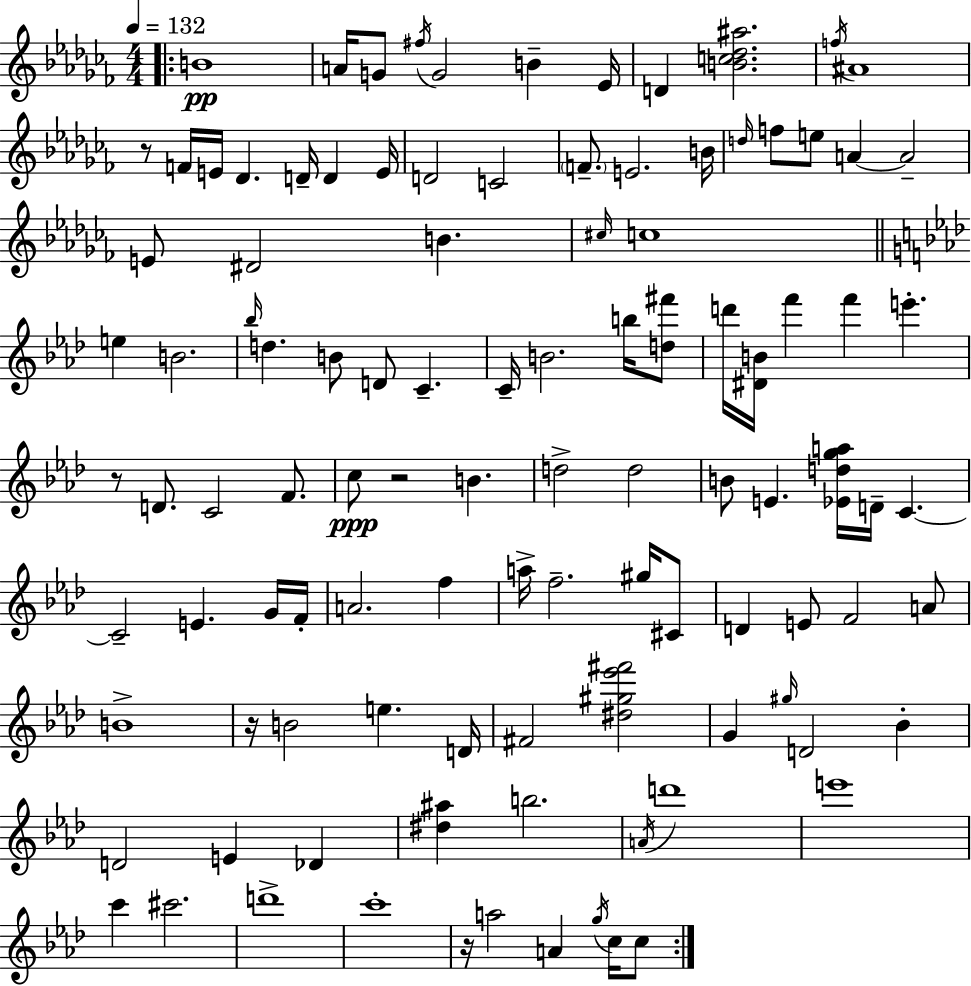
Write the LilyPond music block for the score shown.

{
  \clef treble
  \numericTimeSignature
  \time 4/4
  \key aes \minor
  \tempo 4 = 132
  \repeat volta 2 { \bar ".|:" b'1\pp | a'16 g'8 \acciaccatura { fis''16 } g'2 b'4-- ees'16 | d'4 <b' c'' des'' ais''>2. | \acciaccatura { f''16 } ais'1 | \break r8 f'16 e'16 des'4. d'16-- d'4 e'16 | d'2 c'2 | \parenthesize f'8.-- e'2. b'16 | \grace { d''16 } f''8 e''8 a'4~ a'2-- | \break e'8 dis'2 b'4. | \grace { cis''16 } c''1 | \bar "||" \break \key aes \major e''4 b'2. | \grace { bes''16 } d''4. b'8 d'8 c'4.-- | c'16-- b'2. b''16 <d'' fis'''>8 | d'''16 <dis' b'>16 f'''4 f'''4 e'''4.-. | \break r8 d'8. c'2 f'8. | c''8\ppp r2 b'4. | d''2-> d''2 | b'8 e'4. <ees' d'' g'' a''>16 d'16-- c'4.~ | \break c'2-- e'4. g'16 f'16-. | a'2. f''4 | a''16-> f''2.-- gis''16 cis'8 | d'4 e'8 f'2 a'8 | \break b'1-> | r16 b'2 e''4. d'16 | fis'2 <dis'' gis'' ees''' fis'''>2 | g'4 \grace { gis''16 } d'2 bes'4-. | \break d'2 e'4 des'4 | <dis'' ais''>4 b''2. | \acciaccatura { a'16 } d'''1 | e'''1 | \break c'''4 cis'''2. | d'''1-> | c'''1-. | r16 a''2 a'4 \acciaccatura { g''16 } c''16 c''8 | \break }
}